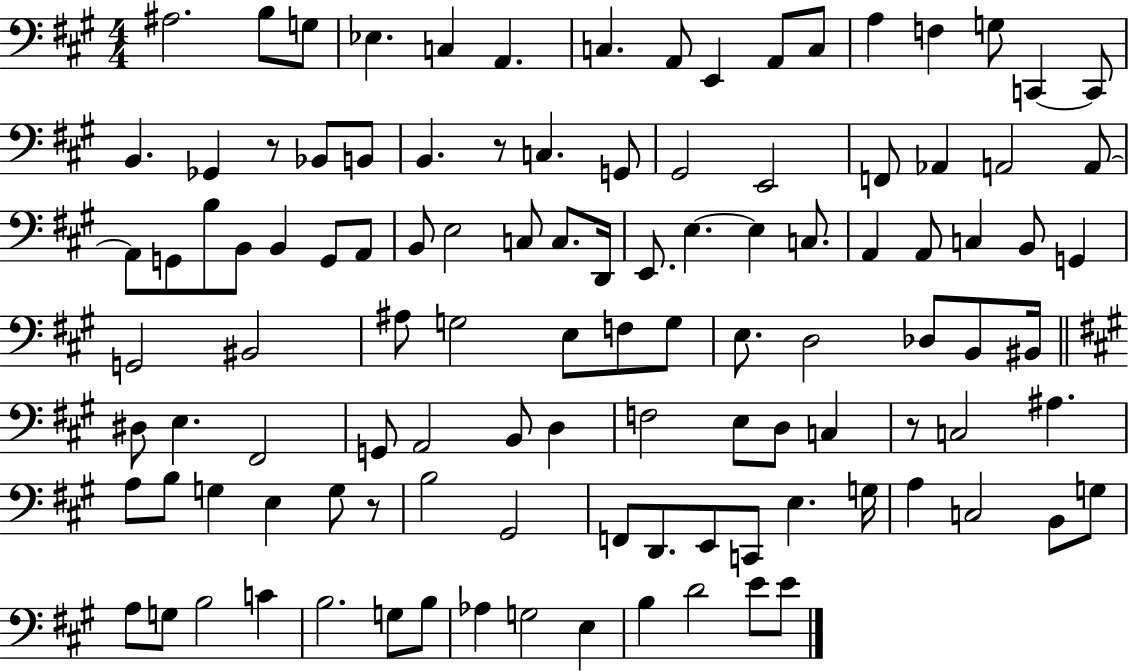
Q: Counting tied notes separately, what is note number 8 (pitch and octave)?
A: A2